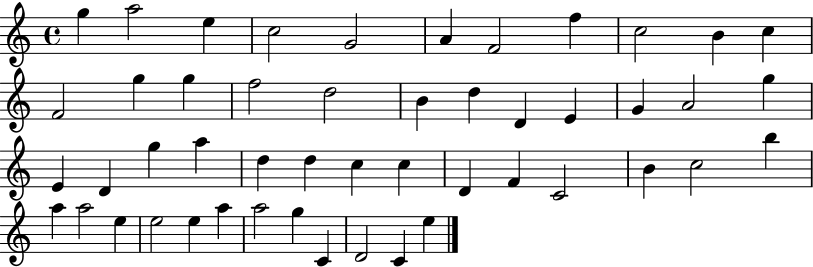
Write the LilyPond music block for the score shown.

{
  \clef treble
  \time 4/4
  \defaultTimeSignature
  \key c \major
  g''4 a''2 e''4 | c''2 g'2 | a'4 f'2 f''4 | c''2 b'4 c''4 | \break f'2 g''4 g''4 | f''2 d''2 | b'4 d''4 d'4 e'4 | g'4 a'2 g''4 | \break e'4 d'4 g''4 a''4 | d''4 d''4 c''4 c''4 | d'4 f'4 c'2 | b'4 c''2 b''4 | \break a''4 a''2 e''4 | e''2 e''4 a''4 | a''2 g''4 c'4 | d'2 c'4 e''4 | \break \bar "|."
}